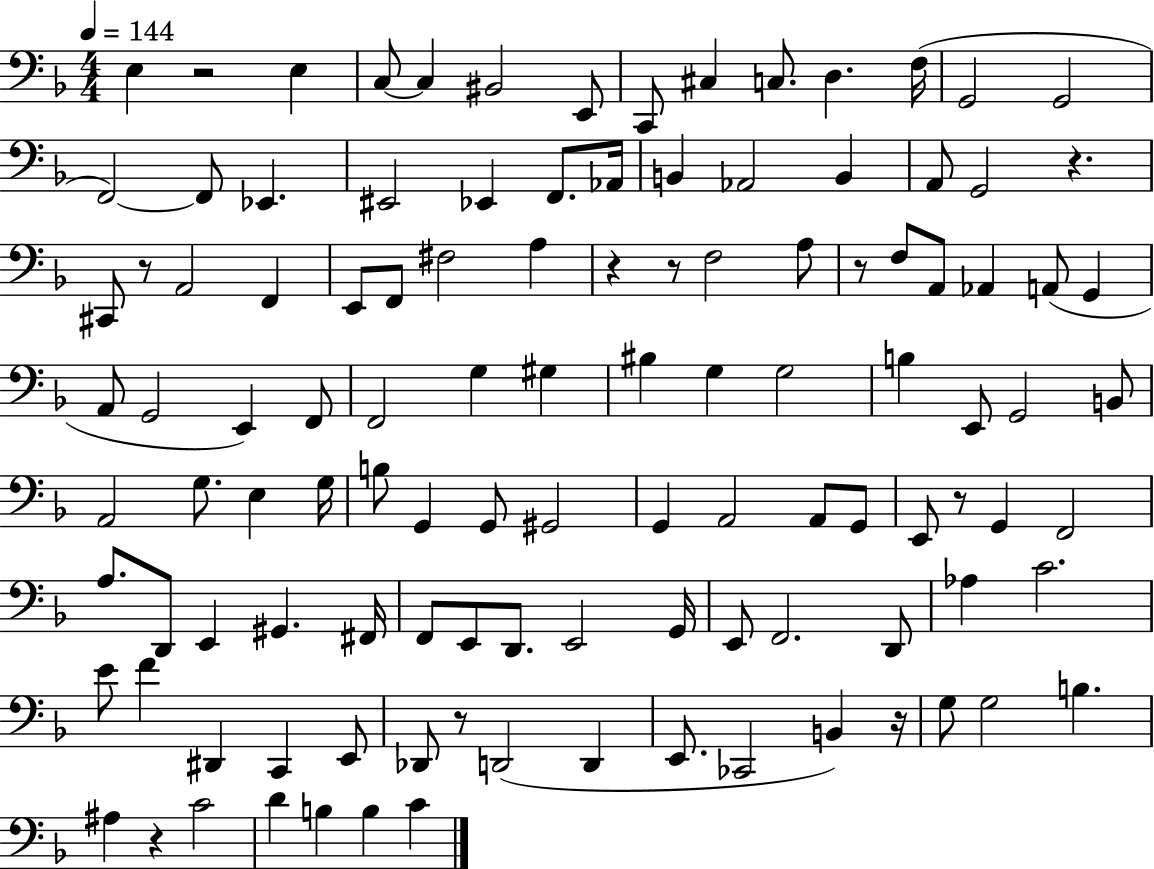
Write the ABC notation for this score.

X:1
T:
M:4/4
L:1/8
Q:1/4=144
K:F clef=bass
E,2 z4 E,2 | C,- C,2 ^B,,4 E,, | C,, ^C,2 =C,3/2 D,3 (F,/2 | G,,4 G,,4 |
F,,4-) F,, _E,,3 | ^E,,4 _E,,2 F,,3/2 _A,,/2 | =B,,2 _A,,4 =B,,2 | A,, G,,4 z3 |
^C,, z A,,4 F,,2 | E,, F,, ^F,4 A,2 | z2 z F,4 A, | z F, A,, _A,,2 (=A,, G,,2 |
A,, G,,4 E,,2) F,, | F,,4 G,2 ^G,2 | ^B,2 G,2 G,4 | =B,2 E,, G,,4 =B,, |
A,,4 G,3/2 E,2 G,/2 | =B, G,,2 G,, ^G,,4 | G,,2 A,,4 A,, G,, | E,, z G,,2 F,,4 |
A,3/2 D,, E,,2 ^G,,3 ^F,,/2 | F,, E,, D,,3/2 E,,4 G,,/2 | E,, F,,6 D,, | _A,2 C6 |
E F2 ^D,,2 C,,2 E,, | _D,, z (=D,,4 =D,,2 | E,,3/2 _C,,4 =B,,2) z/2 | G, G,4 =B,3 |
^A,2 z2 C4 | D2 =B,2 =B,2 C2 |]